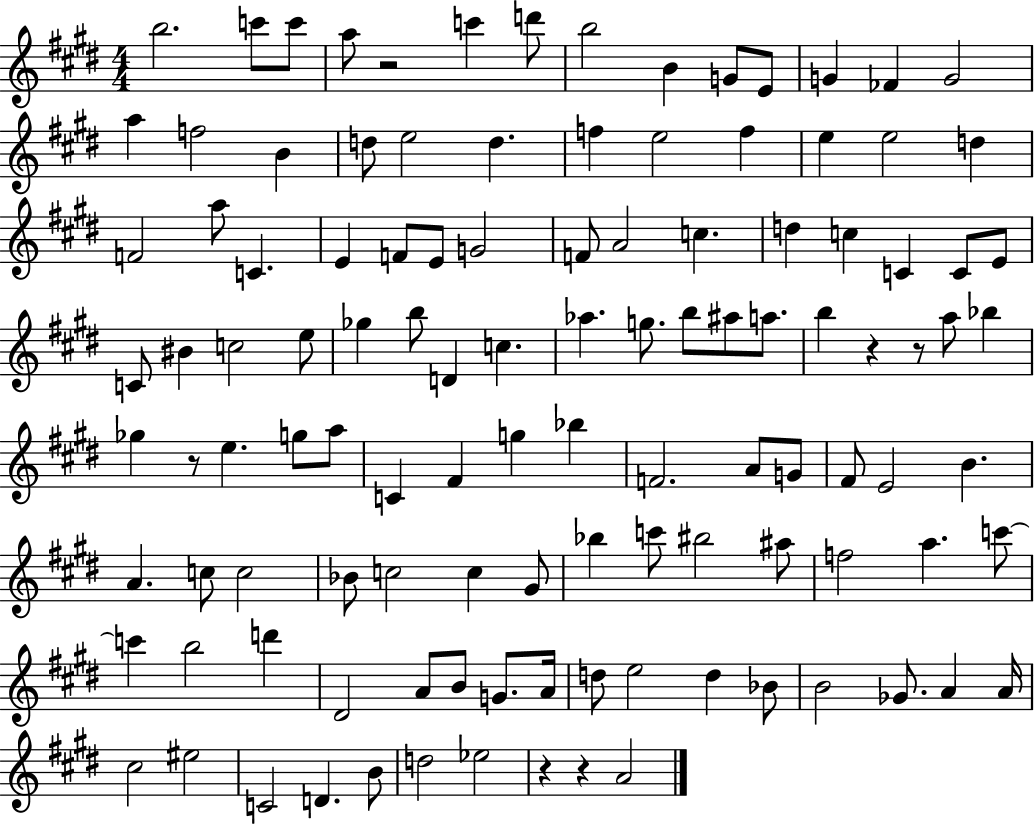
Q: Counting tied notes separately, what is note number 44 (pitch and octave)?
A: E5